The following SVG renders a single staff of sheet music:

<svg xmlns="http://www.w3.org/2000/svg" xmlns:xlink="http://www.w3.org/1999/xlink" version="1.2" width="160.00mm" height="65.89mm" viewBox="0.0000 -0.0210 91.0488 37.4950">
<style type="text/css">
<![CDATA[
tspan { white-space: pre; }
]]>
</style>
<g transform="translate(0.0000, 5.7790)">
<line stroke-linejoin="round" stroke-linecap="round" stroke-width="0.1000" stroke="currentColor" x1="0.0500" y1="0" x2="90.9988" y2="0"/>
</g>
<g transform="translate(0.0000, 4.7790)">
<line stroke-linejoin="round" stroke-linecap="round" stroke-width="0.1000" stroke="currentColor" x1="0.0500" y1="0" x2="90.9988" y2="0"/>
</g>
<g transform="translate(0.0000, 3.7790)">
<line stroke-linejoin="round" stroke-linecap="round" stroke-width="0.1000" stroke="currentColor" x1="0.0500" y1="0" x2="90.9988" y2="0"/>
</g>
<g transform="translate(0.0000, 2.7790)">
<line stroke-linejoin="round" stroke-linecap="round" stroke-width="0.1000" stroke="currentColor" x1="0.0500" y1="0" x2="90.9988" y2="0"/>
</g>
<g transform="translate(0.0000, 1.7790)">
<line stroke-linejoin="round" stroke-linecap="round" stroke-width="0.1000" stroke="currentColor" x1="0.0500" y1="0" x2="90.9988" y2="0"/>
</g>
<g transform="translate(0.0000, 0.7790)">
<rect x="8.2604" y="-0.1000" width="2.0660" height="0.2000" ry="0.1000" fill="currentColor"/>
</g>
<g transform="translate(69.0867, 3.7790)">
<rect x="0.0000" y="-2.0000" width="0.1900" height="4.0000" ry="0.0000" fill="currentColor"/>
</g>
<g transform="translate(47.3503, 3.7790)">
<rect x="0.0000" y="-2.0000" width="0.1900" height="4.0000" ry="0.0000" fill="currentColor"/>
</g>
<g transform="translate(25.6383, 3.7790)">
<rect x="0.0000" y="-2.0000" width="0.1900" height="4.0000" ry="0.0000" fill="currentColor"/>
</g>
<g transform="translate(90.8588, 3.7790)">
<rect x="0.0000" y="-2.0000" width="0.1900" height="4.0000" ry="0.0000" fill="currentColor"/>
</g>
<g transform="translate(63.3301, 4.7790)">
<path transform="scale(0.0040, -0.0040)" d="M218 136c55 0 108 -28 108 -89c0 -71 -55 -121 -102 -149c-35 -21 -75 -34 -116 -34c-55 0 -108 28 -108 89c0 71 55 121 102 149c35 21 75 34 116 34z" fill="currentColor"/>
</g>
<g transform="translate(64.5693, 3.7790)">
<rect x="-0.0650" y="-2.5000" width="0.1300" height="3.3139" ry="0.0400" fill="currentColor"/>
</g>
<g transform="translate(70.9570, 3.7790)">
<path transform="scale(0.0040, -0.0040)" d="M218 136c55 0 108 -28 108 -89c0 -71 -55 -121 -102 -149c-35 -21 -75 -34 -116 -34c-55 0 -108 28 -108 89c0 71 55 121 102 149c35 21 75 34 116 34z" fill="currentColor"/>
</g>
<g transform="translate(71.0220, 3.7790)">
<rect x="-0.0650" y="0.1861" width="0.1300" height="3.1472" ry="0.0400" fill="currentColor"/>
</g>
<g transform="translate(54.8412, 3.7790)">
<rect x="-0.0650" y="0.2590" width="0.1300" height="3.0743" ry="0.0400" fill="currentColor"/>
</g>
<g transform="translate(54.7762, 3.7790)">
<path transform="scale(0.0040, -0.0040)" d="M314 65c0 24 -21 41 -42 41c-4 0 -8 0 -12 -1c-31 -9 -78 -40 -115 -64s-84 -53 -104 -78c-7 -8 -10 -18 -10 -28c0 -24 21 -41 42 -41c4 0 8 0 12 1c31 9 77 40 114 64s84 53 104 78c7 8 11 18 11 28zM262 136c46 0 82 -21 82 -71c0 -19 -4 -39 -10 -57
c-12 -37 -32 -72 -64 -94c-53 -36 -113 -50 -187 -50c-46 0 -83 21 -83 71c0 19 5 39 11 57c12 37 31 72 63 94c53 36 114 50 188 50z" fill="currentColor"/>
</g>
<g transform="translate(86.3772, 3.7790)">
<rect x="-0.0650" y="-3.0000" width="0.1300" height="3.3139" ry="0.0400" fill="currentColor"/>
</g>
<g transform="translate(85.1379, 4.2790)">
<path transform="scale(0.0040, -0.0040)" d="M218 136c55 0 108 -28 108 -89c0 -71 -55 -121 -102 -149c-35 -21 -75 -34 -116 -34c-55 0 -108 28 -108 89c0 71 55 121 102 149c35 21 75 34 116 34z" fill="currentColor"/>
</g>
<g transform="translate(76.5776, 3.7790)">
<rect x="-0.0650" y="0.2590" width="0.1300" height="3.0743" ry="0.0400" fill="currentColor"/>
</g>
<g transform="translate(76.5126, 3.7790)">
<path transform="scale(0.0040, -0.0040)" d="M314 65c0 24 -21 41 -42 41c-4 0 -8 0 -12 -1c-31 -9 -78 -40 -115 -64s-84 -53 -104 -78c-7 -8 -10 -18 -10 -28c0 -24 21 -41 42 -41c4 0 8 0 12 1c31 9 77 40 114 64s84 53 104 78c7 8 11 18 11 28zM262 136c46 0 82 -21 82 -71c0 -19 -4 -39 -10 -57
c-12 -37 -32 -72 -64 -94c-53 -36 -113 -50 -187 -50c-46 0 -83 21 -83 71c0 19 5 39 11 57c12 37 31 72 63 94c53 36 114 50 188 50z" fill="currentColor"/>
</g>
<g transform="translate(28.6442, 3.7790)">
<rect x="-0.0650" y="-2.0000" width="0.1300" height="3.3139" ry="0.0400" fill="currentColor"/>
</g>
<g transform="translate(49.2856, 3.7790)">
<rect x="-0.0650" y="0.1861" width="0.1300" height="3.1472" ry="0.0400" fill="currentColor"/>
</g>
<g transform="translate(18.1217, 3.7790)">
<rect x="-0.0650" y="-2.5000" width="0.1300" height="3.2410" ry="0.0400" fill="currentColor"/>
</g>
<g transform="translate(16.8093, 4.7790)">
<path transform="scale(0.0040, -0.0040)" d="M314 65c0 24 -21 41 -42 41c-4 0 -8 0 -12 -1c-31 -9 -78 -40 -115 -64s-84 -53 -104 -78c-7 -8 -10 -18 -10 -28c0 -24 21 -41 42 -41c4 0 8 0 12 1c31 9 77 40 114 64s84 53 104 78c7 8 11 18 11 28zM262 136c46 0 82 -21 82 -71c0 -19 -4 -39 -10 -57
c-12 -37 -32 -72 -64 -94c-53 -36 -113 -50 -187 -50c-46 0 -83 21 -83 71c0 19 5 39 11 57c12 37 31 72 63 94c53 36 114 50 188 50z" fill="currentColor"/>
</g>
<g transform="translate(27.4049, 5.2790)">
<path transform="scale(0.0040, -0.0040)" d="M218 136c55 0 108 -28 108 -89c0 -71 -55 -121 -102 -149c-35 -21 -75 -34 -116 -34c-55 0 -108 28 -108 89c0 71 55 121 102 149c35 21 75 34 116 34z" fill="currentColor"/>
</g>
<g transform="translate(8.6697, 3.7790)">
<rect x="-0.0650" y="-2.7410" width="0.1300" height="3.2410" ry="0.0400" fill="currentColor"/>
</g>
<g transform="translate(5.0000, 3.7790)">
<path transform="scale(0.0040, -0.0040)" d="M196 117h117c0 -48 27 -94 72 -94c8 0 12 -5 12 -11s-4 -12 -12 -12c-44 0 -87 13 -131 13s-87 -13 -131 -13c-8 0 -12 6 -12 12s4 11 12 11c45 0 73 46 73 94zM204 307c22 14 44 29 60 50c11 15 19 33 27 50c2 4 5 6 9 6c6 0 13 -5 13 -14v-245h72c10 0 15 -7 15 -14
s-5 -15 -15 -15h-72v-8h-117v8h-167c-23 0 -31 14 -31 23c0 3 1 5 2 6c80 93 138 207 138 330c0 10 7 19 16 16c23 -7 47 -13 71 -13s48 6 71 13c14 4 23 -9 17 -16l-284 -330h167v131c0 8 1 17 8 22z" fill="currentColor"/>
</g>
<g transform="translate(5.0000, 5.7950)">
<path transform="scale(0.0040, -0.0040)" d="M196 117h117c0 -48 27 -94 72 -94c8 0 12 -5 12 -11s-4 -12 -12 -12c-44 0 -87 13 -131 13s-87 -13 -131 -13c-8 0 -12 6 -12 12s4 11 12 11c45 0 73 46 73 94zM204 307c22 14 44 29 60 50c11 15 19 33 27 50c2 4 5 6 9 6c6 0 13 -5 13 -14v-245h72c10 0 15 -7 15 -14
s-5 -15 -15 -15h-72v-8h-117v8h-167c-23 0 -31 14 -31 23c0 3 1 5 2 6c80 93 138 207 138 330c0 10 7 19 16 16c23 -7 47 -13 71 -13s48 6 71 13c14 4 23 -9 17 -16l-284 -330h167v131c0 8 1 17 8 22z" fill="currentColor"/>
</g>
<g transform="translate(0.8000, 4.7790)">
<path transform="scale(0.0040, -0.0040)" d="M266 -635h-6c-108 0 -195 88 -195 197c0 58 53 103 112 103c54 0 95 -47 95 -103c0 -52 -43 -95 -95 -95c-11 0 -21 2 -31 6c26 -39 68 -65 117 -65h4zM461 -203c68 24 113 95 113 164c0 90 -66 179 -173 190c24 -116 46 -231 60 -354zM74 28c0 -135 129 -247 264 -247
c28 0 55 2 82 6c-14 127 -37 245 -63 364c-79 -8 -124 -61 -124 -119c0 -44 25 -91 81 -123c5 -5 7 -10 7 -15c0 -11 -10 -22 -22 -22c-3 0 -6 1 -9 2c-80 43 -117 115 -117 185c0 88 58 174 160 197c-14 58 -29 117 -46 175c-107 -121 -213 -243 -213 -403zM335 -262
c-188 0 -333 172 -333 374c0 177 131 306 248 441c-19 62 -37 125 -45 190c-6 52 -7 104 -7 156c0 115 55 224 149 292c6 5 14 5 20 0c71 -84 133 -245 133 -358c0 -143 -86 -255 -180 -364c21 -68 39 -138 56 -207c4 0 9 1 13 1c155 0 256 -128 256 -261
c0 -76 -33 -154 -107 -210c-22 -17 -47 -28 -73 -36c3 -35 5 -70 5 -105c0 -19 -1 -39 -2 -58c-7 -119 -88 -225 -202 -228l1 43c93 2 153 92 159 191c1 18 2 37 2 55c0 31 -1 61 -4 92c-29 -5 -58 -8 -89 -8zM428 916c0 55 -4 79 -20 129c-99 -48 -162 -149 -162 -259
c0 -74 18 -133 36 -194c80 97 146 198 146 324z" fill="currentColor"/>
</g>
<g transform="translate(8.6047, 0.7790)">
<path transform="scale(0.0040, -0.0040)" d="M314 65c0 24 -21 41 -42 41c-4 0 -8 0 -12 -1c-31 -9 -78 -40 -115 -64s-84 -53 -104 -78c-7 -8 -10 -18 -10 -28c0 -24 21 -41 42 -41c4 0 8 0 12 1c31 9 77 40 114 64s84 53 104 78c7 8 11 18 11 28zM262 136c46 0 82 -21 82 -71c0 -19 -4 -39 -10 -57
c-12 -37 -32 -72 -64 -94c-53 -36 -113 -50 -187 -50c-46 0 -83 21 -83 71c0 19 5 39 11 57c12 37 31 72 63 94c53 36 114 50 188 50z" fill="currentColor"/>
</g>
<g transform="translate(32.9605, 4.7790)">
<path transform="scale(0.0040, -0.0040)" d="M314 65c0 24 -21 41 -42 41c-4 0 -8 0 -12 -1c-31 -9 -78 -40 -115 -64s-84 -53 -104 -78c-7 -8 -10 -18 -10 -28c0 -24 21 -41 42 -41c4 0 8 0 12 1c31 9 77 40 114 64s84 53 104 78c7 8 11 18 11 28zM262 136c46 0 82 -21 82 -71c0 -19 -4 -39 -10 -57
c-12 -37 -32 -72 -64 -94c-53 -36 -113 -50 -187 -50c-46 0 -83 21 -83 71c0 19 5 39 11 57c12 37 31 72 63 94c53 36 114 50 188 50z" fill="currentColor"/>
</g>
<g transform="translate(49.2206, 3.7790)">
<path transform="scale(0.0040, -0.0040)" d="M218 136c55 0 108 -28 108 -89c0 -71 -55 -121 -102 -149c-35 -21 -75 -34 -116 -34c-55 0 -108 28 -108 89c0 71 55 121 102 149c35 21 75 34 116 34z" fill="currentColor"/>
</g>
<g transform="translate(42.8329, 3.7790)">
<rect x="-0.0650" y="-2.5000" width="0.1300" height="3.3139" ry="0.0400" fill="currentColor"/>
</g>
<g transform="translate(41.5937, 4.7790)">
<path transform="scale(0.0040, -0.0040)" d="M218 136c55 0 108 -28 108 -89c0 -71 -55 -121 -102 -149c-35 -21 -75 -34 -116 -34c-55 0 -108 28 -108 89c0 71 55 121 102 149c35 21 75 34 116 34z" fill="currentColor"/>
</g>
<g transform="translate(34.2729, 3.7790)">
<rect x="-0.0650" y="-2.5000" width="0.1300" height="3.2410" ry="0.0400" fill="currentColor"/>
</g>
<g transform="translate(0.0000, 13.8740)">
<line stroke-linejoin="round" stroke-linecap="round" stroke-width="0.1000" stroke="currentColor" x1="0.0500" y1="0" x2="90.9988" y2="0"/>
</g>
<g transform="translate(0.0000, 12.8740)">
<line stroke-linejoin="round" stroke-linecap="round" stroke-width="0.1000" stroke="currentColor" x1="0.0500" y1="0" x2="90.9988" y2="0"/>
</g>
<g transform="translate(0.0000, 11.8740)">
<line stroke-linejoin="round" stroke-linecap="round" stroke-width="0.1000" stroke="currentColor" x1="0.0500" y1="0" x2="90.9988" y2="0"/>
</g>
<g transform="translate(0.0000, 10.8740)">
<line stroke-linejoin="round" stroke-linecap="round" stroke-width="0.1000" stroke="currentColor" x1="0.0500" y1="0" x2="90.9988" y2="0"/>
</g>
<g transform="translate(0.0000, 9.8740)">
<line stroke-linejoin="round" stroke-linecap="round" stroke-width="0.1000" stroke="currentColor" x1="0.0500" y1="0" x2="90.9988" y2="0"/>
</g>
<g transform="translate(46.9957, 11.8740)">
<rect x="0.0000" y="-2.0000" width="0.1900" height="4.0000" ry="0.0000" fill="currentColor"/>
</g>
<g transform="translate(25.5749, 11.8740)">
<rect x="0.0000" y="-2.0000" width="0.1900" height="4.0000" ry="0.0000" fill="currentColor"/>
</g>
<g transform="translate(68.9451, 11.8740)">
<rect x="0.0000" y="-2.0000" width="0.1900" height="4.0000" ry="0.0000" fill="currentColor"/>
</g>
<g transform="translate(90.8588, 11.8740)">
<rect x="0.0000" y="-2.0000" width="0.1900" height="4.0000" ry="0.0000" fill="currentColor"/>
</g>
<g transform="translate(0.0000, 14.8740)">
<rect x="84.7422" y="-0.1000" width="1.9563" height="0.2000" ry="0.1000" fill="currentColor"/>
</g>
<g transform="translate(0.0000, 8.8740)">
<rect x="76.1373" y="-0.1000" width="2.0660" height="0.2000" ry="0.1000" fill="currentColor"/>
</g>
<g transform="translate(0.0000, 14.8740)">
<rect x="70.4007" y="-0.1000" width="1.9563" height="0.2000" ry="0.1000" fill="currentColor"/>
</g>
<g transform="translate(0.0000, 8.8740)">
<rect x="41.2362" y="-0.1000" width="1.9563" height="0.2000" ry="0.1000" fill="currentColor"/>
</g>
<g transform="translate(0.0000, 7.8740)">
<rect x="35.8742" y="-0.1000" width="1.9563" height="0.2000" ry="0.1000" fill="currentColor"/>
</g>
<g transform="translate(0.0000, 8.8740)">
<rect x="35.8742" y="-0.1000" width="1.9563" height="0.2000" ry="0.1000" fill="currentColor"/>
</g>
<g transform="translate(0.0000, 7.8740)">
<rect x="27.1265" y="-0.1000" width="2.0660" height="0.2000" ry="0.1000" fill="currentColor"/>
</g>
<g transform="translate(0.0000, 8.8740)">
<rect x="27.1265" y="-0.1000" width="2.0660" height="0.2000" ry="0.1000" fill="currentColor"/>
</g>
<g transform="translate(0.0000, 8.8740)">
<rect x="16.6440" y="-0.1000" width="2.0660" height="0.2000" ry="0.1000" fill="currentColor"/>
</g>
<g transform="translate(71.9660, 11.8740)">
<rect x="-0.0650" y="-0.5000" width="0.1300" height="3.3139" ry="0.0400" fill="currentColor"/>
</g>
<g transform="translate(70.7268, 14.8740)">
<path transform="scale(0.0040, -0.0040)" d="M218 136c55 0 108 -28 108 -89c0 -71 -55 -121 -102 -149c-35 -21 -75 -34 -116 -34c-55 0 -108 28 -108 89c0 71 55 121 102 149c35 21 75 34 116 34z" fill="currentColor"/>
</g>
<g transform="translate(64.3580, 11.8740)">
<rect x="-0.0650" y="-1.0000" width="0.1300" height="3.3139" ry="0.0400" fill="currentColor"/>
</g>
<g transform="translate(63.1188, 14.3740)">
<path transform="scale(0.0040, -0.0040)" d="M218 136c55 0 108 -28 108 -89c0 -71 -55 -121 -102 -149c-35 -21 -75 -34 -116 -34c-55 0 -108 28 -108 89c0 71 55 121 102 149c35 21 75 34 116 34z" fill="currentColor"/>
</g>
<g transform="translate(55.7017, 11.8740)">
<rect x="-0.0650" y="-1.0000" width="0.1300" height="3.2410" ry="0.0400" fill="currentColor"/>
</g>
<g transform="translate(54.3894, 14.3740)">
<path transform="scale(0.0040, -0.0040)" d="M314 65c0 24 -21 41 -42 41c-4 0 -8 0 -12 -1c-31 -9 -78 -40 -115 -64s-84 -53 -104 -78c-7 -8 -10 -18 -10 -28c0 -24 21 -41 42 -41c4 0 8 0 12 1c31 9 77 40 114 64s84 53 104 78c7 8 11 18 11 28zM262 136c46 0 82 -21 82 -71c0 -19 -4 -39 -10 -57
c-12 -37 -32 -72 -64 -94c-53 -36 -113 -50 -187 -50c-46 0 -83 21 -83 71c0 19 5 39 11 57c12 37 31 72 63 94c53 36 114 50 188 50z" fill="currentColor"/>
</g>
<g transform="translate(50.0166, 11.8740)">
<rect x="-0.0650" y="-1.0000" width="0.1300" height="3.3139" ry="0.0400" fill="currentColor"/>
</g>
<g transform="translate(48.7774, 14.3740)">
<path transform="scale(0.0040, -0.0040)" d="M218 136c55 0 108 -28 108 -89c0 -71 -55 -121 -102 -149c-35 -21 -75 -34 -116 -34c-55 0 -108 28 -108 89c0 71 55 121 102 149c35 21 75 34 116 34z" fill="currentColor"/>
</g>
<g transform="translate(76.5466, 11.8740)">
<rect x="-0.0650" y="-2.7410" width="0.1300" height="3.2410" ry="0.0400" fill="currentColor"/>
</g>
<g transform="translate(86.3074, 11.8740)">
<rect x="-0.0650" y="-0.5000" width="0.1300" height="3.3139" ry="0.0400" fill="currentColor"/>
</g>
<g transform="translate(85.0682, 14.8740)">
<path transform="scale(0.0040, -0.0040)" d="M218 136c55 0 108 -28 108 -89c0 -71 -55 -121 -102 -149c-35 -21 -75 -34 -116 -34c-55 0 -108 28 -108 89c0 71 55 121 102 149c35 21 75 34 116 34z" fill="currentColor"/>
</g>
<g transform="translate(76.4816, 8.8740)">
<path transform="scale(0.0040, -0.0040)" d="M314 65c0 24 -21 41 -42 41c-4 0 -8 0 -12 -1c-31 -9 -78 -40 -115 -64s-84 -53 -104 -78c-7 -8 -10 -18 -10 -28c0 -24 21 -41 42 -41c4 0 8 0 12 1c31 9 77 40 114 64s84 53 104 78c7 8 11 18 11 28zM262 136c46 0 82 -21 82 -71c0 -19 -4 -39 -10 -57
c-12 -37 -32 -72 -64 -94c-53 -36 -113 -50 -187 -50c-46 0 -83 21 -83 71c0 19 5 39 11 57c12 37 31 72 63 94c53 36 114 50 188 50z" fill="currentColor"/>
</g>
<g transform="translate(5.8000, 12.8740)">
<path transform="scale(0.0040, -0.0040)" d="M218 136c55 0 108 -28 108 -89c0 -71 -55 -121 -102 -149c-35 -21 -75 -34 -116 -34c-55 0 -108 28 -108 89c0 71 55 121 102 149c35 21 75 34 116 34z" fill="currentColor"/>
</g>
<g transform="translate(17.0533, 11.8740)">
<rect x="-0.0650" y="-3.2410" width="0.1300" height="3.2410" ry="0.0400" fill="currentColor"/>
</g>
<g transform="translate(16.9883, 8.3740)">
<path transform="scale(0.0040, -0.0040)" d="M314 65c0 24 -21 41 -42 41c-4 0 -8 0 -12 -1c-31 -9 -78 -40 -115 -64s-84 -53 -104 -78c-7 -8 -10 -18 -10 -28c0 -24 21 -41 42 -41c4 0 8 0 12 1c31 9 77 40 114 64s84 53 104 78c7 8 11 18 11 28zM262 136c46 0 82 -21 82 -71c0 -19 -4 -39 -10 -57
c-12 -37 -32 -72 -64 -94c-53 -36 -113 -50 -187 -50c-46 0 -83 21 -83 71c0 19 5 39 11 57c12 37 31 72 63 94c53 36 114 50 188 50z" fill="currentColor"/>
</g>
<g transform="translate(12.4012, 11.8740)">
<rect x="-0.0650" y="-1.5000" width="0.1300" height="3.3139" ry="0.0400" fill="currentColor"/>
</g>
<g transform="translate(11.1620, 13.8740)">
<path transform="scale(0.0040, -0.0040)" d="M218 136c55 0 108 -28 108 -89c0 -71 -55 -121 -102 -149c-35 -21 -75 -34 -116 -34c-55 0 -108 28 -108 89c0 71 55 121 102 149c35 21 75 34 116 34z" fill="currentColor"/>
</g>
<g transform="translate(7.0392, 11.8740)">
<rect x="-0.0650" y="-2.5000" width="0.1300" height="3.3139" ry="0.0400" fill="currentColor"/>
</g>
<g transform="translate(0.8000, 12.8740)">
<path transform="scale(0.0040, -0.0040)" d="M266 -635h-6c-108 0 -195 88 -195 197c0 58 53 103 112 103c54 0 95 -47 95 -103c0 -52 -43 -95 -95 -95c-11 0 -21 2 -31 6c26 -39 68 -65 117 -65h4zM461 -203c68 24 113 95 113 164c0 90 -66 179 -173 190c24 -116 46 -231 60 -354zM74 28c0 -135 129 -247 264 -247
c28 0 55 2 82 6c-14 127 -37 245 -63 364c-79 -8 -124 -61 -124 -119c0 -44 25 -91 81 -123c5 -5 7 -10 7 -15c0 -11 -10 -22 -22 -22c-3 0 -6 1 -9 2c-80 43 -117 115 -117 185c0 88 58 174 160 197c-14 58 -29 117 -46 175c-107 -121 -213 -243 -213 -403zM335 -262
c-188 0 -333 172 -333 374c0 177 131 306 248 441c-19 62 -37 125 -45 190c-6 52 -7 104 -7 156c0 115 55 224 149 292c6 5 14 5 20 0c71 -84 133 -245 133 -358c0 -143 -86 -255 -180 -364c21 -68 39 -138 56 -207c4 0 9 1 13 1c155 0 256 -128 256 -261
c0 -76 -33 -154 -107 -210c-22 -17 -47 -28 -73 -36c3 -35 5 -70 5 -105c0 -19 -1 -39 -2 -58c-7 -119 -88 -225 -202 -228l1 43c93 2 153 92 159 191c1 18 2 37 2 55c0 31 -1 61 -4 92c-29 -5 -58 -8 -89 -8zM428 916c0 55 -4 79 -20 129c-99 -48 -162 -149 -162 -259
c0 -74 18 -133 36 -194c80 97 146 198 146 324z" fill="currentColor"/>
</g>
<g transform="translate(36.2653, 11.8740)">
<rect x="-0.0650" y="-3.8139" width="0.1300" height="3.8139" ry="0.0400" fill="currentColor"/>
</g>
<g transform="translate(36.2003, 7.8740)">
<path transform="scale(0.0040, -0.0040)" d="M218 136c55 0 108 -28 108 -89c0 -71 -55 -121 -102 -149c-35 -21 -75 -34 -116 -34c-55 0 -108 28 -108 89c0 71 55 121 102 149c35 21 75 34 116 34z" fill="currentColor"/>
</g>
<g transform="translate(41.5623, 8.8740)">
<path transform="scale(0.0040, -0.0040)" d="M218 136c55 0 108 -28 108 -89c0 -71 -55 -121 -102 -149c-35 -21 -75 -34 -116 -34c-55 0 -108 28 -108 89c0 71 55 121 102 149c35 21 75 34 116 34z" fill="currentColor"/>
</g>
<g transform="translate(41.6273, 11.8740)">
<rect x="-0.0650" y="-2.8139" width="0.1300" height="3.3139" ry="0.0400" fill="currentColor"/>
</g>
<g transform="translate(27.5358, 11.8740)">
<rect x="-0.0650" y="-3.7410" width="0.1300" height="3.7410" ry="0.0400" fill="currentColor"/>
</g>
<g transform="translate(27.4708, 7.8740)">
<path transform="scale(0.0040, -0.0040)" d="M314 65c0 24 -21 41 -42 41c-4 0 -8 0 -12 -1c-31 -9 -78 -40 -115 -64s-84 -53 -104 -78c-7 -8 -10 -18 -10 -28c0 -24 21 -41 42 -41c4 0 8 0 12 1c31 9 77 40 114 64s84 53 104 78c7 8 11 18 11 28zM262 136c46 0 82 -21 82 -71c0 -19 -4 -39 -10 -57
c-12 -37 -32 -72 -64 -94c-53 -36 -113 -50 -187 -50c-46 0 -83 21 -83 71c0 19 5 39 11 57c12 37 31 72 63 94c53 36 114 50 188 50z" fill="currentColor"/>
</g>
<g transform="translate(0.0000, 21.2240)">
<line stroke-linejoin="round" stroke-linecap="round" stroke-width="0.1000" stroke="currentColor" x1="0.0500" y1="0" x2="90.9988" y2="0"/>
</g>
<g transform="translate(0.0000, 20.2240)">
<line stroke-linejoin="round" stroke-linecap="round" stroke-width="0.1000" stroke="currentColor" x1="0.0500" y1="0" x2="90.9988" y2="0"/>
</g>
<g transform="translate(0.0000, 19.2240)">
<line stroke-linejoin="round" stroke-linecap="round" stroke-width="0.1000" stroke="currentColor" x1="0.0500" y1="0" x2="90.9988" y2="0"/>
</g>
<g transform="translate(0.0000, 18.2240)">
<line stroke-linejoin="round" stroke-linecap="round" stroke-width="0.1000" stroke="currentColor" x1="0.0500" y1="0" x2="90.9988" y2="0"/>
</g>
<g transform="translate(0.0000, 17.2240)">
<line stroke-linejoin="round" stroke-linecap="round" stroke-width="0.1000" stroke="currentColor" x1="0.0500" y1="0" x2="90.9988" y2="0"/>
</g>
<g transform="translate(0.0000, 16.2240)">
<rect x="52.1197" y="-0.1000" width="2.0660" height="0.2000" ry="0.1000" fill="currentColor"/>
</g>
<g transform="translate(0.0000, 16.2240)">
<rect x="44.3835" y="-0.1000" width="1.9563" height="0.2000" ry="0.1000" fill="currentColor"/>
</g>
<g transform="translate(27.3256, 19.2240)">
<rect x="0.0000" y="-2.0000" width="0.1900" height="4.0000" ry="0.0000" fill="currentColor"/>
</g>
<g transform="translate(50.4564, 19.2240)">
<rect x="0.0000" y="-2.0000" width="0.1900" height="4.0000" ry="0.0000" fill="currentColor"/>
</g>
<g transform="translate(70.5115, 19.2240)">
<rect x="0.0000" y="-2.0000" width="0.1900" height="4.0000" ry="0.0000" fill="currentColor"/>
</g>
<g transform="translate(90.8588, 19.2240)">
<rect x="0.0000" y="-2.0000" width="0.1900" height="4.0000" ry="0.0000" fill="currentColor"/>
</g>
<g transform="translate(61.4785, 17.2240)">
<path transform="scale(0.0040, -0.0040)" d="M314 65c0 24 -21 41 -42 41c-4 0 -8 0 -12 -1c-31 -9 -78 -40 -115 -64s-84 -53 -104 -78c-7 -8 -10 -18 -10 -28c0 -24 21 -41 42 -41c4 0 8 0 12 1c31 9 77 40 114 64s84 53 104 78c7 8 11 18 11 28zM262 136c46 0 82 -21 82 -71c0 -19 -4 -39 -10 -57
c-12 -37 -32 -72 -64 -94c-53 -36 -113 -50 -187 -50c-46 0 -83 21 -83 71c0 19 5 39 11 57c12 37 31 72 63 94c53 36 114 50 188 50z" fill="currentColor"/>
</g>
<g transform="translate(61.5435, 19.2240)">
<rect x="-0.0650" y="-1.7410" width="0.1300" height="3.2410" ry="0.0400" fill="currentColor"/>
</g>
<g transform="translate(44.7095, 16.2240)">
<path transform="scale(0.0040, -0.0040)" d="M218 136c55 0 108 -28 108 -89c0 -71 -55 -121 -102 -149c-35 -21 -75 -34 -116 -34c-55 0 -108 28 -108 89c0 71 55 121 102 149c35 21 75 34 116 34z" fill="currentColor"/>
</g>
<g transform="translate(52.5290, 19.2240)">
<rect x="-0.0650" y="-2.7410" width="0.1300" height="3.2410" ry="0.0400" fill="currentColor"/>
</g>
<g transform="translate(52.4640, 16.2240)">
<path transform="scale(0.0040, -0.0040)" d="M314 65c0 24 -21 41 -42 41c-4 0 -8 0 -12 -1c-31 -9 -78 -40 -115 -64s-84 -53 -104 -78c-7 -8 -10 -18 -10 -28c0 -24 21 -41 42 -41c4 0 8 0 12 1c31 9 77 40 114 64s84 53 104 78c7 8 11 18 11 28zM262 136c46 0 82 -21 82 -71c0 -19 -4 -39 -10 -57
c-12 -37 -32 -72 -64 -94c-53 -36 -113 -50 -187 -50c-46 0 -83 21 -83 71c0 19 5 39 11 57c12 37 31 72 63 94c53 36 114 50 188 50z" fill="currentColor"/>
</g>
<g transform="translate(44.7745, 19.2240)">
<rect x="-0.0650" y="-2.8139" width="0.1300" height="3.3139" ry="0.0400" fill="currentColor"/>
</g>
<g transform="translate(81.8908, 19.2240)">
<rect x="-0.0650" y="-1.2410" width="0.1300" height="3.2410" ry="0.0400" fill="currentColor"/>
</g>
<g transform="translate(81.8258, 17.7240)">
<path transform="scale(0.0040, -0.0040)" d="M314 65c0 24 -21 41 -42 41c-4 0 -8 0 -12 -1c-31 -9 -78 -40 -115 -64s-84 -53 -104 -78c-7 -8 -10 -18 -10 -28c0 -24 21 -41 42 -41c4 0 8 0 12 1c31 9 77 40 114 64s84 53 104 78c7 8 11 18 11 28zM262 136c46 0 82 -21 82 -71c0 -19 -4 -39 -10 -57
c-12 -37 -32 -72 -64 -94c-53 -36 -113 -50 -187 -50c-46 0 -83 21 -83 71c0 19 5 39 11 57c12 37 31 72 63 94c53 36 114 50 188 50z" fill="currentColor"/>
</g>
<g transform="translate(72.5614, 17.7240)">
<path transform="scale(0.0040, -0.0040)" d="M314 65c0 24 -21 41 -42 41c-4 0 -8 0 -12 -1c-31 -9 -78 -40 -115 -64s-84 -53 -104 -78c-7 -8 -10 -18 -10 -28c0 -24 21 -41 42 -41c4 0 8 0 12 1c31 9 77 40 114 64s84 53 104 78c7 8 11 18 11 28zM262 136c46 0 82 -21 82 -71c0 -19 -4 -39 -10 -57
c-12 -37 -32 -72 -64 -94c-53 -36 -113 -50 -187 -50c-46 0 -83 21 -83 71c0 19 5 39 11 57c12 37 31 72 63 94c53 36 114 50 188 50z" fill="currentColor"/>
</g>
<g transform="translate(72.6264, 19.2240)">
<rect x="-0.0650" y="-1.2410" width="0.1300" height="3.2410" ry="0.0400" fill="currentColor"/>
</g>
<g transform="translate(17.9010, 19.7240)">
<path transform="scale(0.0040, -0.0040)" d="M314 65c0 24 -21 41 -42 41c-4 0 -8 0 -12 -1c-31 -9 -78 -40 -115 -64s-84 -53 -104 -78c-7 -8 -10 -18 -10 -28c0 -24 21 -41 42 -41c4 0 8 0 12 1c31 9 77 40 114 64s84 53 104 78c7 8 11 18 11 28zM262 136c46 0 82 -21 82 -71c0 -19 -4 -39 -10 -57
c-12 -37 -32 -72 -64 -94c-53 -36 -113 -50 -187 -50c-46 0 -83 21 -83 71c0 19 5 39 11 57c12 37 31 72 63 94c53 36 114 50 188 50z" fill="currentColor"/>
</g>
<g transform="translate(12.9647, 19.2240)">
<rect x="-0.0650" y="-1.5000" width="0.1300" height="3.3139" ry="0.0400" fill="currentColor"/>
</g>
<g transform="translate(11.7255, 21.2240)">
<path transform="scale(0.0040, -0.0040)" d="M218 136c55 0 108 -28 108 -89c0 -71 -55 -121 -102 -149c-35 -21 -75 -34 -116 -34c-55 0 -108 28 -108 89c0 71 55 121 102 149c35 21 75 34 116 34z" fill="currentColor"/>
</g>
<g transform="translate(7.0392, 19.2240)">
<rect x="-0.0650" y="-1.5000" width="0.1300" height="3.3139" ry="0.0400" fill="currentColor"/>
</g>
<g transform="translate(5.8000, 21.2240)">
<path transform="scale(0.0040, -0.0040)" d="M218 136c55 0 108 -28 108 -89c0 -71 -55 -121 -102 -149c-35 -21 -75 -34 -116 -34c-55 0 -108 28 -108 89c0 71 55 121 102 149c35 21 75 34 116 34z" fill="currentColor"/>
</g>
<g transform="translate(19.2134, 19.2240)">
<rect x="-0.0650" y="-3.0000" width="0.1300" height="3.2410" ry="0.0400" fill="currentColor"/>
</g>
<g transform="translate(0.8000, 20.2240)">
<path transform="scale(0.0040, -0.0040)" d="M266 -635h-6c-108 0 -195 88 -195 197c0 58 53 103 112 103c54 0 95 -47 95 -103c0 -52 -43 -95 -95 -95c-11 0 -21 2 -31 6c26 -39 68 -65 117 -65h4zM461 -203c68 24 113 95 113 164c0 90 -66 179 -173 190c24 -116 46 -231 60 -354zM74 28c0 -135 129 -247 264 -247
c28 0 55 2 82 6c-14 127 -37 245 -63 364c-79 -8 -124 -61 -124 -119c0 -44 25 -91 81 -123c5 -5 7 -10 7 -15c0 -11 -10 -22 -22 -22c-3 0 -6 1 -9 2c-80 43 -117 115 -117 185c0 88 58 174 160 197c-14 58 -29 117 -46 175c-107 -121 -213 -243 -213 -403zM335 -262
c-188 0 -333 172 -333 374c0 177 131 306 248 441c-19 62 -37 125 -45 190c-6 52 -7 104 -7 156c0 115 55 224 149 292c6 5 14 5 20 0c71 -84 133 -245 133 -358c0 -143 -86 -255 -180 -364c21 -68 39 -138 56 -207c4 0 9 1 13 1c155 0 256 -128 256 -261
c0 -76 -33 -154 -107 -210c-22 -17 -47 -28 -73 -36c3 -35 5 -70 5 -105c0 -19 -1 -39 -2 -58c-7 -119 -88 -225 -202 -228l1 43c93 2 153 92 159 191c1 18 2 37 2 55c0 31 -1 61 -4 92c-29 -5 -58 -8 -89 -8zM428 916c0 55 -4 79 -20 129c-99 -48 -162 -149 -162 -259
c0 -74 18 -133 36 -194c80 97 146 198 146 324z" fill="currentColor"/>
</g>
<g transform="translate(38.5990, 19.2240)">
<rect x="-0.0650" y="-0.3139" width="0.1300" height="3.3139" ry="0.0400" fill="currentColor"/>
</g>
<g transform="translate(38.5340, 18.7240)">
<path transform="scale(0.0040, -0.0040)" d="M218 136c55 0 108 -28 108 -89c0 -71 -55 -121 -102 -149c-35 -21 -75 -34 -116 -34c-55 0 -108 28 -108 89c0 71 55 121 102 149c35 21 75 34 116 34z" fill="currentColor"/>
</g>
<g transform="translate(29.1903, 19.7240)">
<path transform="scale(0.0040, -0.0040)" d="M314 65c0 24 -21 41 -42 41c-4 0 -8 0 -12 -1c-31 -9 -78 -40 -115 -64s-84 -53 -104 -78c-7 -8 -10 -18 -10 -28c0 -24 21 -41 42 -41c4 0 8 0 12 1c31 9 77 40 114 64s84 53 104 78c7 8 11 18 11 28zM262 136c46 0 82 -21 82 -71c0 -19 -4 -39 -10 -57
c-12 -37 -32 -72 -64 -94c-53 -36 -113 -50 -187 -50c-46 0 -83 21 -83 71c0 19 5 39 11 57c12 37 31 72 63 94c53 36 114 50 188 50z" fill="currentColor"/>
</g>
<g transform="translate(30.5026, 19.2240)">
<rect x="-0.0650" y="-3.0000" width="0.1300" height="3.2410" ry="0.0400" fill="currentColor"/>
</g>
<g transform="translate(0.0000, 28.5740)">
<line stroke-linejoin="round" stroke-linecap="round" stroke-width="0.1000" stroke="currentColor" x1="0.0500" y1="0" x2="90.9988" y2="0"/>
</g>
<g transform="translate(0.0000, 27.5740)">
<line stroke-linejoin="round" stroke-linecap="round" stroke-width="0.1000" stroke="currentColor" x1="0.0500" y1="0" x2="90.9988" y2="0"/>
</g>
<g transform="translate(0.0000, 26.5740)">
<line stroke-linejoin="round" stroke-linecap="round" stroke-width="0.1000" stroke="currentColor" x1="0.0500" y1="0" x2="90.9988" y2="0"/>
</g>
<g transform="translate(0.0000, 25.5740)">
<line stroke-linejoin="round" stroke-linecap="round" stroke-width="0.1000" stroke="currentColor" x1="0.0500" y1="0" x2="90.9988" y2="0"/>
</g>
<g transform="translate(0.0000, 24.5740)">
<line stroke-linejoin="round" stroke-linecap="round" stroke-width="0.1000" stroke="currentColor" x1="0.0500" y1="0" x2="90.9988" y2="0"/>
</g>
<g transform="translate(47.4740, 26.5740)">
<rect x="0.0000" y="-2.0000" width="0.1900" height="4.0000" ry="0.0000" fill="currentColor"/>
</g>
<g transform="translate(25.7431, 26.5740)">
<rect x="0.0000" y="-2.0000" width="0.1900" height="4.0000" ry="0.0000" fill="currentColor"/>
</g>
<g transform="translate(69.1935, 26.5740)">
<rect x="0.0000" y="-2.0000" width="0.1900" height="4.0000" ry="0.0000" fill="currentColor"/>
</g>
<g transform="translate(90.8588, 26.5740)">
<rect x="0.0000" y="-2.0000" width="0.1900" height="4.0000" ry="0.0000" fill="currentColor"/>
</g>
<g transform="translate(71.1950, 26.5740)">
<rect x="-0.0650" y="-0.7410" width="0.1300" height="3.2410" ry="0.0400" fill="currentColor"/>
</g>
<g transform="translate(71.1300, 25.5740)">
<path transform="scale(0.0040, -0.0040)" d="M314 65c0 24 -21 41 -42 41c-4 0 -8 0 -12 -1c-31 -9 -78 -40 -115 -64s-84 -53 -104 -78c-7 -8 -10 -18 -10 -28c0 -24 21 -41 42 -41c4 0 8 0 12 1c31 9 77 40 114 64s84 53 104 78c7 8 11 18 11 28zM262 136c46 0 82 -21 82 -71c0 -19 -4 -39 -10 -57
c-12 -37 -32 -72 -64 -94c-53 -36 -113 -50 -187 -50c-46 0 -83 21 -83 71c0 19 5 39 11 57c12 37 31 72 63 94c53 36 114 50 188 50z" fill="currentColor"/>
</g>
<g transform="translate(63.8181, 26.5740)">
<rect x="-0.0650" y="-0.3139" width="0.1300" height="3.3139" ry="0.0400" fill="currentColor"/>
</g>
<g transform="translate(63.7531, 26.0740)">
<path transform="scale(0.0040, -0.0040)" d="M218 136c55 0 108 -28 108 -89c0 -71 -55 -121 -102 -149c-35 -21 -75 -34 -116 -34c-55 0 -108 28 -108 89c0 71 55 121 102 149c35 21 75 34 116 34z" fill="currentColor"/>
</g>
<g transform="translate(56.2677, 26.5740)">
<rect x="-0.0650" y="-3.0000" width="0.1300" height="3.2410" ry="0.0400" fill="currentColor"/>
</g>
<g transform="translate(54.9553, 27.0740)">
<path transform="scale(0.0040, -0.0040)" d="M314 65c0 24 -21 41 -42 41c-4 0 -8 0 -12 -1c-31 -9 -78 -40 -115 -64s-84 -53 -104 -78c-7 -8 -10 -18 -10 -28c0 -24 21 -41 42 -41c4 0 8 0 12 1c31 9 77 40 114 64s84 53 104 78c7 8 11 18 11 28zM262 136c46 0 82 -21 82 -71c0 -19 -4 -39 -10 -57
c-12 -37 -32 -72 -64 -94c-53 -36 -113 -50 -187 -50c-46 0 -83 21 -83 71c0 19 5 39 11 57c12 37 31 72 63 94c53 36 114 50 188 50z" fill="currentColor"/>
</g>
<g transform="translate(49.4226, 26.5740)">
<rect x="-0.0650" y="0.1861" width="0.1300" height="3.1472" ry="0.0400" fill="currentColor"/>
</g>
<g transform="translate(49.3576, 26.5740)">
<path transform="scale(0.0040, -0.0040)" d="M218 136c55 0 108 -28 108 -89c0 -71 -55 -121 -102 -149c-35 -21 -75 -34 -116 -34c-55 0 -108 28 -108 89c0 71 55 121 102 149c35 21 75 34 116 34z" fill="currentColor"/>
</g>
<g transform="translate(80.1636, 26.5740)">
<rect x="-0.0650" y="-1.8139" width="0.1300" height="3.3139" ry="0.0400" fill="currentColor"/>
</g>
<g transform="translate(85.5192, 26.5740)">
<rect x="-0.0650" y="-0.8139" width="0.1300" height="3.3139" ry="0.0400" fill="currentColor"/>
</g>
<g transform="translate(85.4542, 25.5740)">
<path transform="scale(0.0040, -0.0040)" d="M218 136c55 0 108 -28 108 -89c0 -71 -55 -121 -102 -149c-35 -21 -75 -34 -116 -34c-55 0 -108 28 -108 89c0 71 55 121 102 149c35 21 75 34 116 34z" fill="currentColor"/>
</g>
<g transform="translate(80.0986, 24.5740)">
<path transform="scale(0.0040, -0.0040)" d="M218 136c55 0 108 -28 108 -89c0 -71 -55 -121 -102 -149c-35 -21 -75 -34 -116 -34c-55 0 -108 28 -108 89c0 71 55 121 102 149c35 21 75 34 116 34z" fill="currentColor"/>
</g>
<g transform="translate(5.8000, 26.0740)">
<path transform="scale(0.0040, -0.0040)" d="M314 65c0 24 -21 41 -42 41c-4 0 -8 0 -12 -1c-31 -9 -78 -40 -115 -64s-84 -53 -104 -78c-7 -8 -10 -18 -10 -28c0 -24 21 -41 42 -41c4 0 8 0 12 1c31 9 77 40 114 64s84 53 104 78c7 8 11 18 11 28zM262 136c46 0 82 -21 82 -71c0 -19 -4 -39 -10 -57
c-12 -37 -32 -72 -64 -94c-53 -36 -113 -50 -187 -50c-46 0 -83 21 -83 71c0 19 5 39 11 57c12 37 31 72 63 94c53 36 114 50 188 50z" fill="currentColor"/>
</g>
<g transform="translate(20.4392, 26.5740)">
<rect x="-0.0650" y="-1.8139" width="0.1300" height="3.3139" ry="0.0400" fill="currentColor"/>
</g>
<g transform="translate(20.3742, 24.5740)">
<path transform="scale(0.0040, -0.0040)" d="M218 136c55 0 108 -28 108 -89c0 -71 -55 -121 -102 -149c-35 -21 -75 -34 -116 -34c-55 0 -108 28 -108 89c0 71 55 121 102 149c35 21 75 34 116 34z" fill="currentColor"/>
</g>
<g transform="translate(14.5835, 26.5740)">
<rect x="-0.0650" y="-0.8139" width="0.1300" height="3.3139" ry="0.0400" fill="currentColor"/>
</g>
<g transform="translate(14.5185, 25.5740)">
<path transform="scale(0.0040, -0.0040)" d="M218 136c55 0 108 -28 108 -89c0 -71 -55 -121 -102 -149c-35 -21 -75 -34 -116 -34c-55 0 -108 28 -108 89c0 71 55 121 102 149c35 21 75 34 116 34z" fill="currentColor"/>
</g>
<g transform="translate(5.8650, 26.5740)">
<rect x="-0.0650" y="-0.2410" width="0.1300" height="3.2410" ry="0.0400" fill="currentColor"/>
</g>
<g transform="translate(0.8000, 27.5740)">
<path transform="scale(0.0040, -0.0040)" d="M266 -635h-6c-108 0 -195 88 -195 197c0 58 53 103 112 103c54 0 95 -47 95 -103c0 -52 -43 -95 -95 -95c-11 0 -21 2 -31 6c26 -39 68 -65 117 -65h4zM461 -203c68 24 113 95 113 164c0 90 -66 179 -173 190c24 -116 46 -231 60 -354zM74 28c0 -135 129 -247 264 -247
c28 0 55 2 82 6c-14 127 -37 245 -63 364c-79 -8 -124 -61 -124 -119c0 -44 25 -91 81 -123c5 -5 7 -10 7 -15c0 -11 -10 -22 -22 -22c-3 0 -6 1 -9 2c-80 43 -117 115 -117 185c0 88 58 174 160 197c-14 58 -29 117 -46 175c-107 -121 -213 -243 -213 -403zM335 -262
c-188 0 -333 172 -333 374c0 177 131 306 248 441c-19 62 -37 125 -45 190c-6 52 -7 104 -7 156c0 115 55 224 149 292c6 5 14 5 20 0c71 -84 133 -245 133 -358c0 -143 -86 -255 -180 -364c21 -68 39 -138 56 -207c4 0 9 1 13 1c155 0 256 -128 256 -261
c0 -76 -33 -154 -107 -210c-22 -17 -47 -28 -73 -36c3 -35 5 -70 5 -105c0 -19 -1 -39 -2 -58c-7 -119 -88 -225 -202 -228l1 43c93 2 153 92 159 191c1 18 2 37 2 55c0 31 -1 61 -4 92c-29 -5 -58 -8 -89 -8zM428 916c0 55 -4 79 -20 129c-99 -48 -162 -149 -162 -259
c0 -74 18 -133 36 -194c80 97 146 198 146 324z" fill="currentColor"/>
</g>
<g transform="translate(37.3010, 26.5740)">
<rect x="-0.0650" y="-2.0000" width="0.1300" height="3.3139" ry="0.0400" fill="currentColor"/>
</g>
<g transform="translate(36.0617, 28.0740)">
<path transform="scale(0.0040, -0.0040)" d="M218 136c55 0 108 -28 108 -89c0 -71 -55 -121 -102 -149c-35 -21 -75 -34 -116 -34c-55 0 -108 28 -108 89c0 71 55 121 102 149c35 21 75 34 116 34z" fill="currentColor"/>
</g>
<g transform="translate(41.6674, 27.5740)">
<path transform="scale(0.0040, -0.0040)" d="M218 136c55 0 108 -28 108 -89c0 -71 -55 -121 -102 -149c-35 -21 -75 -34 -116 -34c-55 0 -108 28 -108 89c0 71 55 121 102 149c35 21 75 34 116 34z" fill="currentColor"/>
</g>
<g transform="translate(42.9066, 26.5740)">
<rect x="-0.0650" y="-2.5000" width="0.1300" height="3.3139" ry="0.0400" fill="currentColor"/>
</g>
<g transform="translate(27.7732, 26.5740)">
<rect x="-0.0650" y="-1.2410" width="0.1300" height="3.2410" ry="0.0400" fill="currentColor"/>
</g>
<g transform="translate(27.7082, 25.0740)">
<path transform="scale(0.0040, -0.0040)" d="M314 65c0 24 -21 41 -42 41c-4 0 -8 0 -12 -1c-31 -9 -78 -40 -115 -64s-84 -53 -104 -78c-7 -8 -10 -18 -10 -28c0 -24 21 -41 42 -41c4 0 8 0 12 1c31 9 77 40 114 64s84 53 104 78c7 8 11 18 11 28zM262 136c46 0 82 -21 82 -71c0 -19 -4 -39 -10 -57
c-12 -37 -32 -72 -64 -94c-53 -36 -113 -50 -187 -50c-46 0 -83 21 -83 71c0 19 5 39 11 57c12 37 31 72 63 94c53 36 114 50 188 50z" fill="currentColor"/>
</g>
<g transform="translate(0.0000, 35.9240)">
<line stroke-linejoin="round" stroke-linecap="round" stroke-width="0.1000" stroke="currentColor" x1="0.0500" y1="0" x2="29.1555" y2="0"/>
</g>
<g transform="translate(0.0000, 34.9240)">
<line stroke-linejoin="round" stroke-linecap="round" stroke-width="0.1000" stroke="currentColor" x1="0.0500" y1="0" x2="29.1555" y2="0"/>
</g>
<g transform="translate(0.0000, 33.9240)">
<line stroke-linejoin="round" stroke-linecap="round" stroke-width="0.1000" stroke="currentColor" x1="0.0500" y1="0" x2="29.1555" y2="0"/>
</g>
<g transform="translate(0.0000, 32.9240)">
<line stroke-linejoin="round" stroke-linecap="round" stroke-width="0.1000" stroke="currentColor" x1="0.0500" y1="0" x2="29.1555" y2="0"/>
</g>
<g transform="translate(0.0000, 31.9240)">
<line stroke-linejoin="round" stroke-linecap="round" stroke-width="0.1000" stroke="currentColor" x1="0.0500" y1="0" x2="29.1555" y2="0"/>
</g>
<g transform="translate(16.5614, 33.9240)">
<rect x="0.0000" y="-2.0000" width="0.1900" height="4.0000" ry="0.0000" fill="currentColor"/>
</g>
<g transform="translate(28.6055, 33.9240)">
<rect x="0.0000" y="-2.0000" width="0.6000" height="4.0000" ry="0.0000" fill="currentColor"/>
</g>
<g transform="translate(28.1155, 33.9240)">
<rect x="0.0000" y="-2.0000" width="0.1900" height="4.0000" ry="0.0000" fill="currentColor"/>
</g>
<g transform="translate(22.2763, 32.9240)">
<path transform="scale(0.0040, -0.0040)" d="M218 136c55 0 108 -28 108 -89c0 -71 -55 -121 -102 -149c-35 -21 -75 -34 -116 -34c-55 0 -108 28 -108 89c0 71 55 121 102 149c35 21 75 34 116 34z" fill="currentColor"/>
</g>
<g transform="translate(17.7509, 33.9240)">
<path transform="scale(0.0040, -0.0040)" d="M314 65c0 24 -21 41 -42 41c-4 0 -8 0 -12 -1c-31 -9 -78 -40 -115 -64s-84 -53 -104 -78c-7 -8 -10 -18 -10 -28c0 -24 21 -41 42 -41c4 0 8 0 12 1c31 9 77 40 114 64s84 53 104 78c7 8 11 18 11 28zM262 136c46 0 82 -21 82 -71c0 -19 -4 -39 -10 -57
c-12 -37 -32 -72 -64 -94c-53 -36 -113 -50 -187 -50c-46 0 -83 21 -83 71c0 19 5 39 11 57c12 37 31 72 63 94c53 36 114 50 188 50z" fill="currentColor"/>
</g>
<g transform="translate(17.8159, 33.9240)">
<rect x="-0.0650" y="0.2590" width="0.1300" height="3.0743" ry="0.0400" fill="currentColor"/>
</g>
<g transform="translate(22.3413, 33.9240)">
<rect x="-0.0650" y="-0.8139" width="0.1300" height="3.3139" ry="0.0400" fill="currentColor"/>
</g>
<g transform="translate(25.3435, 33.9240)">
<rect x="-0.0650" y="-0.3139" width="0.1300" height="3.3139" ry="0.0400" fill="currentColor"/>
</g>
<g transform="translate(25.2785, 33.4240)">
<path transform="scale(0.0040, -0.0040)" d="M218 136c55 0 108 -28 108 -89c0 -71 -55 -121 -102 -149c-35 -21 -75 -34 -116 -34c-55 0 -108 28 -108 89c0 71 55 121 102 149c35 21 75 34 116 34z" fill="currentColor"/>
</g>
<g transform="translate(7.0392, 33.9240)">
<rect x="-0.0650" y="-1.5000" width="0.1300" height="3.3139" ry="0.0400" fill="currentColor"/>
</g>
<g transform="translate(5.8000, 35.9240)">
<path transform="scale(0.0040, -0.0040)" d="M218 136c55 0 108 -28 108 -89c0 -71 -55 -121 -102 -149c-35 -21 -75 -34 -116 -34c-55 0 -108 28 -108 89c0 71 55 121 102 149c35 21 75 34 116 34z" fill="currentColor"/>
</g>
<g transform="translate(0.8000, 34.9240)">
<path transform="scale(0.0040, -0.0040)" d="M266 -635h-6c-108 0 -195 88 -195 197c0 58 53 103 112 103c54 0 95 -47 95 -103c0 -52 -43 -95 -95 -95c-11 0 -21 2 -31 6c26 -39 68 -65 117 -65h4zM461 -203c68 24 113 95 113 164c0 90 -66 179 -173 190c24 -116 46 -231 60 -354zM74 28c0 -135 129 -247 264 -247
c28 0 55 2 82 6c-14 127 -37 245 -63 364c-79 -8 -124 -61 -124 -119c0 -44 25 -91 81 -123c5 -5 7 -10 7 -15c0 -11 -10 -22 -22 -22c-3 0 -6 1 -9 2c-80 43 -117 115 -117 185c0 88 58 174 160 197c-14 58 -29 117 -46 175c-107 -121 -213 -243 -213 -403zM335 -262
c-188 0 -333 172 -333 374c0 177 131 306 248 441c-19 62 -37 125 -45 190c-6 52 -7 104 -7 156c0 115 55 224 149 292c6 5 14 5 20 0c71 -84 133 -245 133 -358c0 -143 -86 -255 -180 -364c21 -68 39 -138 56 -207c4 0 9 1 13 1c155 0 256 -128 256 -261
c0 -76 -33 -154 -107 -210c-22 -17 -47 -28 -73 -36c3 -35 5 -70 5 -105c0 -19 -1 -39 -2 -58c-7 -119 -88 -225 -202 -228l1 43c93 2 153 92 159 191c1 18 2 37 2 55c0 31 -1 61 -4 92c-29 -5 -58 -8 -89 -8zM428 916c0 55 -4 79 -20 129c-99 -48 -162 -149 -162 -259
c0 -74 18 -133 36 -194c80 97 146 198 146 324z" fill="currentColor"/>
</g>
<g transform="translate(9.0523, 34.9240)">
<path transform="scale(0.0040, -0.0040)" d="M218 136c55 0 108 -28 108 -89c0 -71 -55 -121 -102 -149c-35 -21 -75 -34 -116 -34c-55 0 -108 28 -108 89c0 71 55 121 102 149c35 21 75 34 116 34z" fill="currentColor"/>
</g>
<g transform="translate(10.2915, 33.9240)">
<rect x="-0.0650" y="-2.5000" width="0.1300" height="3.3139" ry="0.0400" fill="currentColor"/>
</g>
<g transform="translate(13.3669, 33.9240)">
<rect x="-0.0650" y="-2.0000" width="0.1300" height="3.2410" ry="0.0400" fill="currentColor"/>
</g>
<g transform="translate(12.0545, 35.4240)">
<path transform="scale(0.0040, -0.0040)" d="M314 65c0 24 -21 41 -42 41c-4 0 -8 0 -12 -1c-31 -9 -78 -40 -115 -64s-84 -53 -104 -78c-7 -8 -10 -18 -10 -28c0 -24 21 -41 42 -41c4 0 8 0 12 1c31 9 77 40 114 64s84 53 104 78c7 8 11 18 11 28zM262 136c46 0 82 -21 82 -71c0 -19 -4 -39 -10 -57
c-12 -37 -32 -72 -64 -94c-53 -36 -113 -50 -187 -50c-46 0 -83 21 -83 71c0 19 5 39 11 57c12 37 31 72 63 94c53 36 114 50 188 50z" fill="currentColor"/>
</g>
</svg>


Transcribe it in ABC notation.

X:1
T:
M:4/4
L:1/8
K:C
a4 G4 | F2 G4 G2 | B2 B4 G2 | B2 B4 A2 |
G2 E2 b4 | c'4 c'2 a2 | D2 D4 D2 | C2 a4 C2 |
E2 E2 A4 | A4 c2 a2 | a4 f4 | e4 e4 |
c4 d2 f2 | e4 F2 G2 | B2 A4 c2 | d4 f2 d2 |
E2 G2 F4 | B4 d2 c2 |]